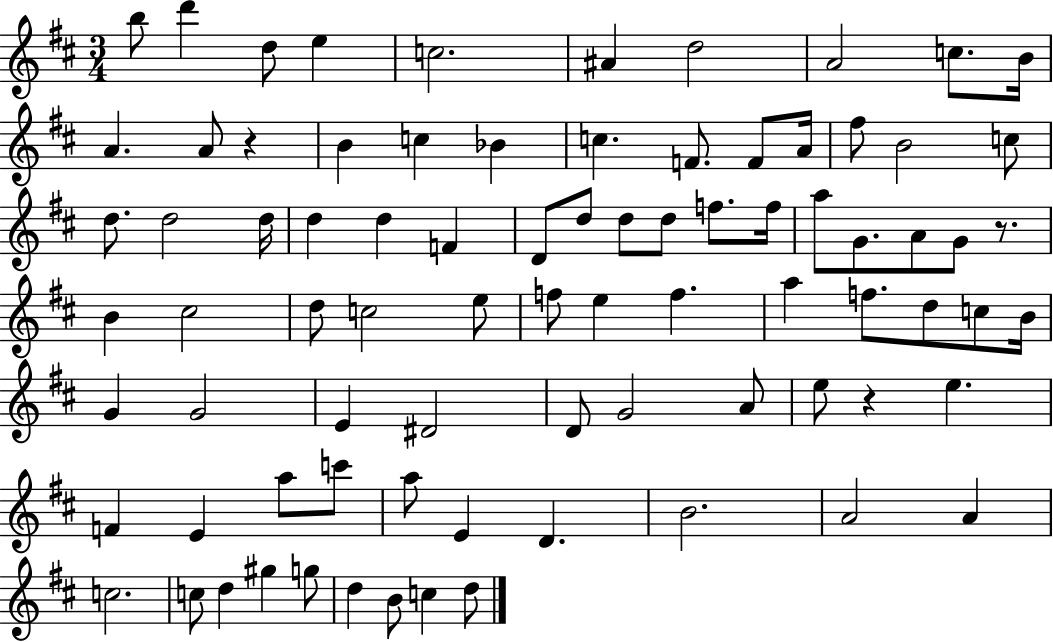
B5/e D6/q D5/e E5/q C5/h. A#4/q D5/h A4/h C5/e. B4/s A4/q. A4/e R/q B4/q C5/q Bb4/q C5/q. F4/e. F4/e A4/s F#5/e B4/h C5/e D5/e. D5/h D5/s D5/q D5/q F4/q D4/e D5/e D5/e D5/e F5/e. F5/s A5/e G4/e. A4/e G4/e R/e. B4/q C#5/h D5/e C5/h E5/e F5/e E5/q F5/q. A5/q F5/e. D5/e C5/e B4/s G4/q G4/h E4/q D#4/h D4/e G4/h A4/e E5/e R/q E5/q. F4/q E4/q A5/e C6/e A5/e E4/q D4/q. B4/h. A4/h A4/q C5/h. C5/e D5/q G#5/q G5/e D5/q B4/e C5/q D5/e